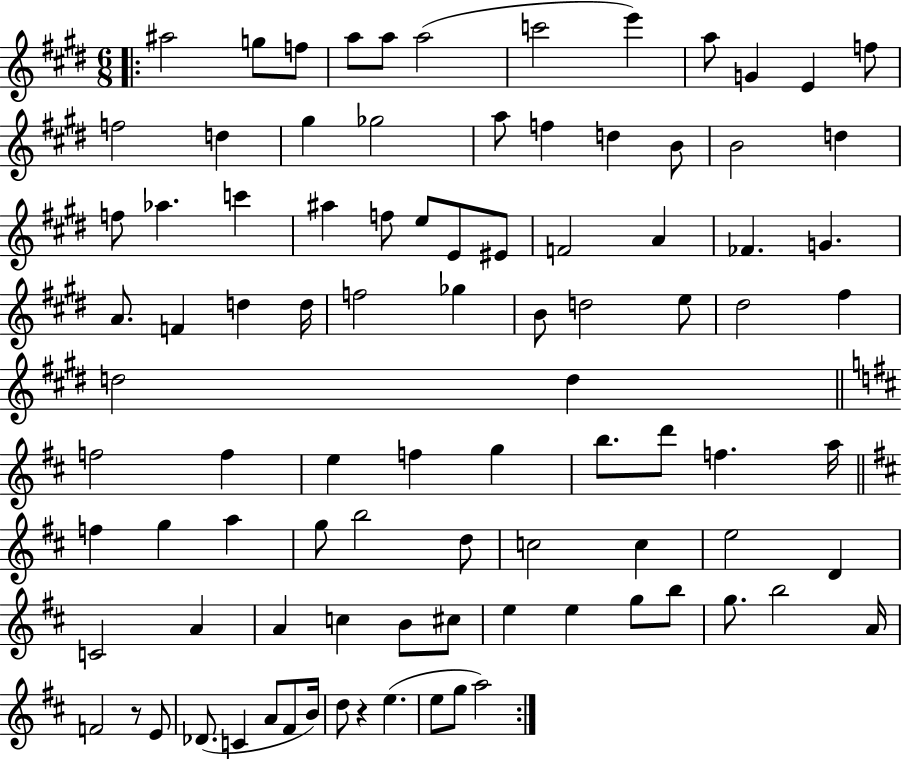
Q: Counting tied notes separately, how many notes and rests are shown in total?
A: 93